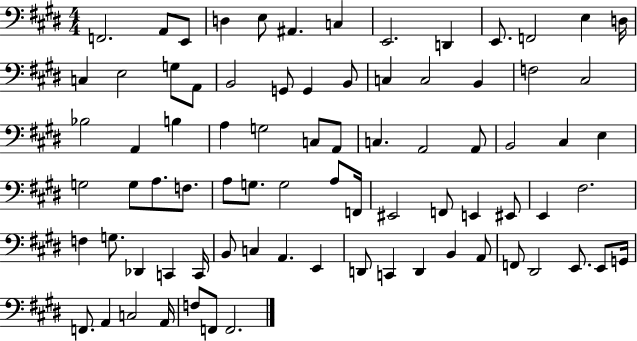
F2/h. A2/e E2/e D3/q E3/e A#2/q. C3/q E2/h. D2/q E2/e. F2/h E3/q D3/s C3/q E3/h G3/e A2/e B2/h G2/e G2/q B2/e C3/q C3/h B2/q F3/h C#3/h Bb3/h A2/q B3/q A3/q G3/h C3/e A2/e C3/q. A2/h A2/e B2/h C#3/q E3/q G3/h G3/e A3/e. F3/e. A3/e G3/e. G3/h A3/e F2/s E#2/h F2/e E2/q E#2/e E2/q F#3/h. F3/q G3/e. Db2/q C2/q C2/s B2/e C3/q A2/q. E2/q D2/e C2/q D2/q B2/q A2/e F2/e D#2/h E2/e. E2/e G2/s F2/e. A2/q C3/h A2/s F3/e F2/e F2/h.